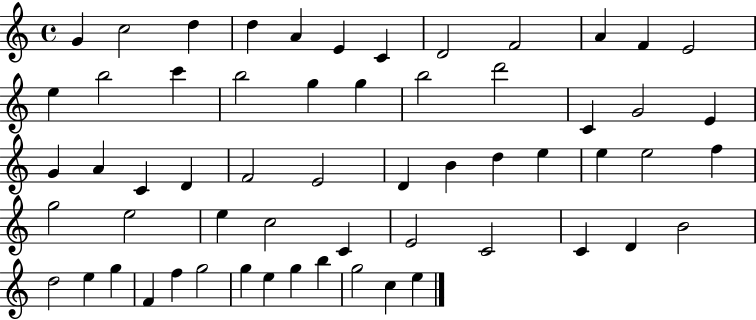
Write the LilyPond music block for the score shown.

{
  \clef treble
  \time 4/4
  \defaultTimeSignature
  \key c \major
  g'4 c''2 d''4 | d''4 a'4 e'4 c'4 | d'2 f'2 | a'4 f'4 e'2 | \break e''4 b''2 c'''4 | b''2 g''4 g''4 | b''2 d'''2 | c'4 g'2 e'4 | \break g'4 a'4 c'4 d'4 | f'2 e'2 | d'4 b'4 d''4 e''4 | e''4 e''2 f''4 | \break g''2 e''2 | e''4 c''2 c'4 | e'2 c'2 | c'4 d'4 b'2 | \break d''2 e''4 g''4 | f'4 f''4 g''2 | g''4 e''4 g''4 b''4 | g''2 c''4 e''4 | \break \bar "|."
}